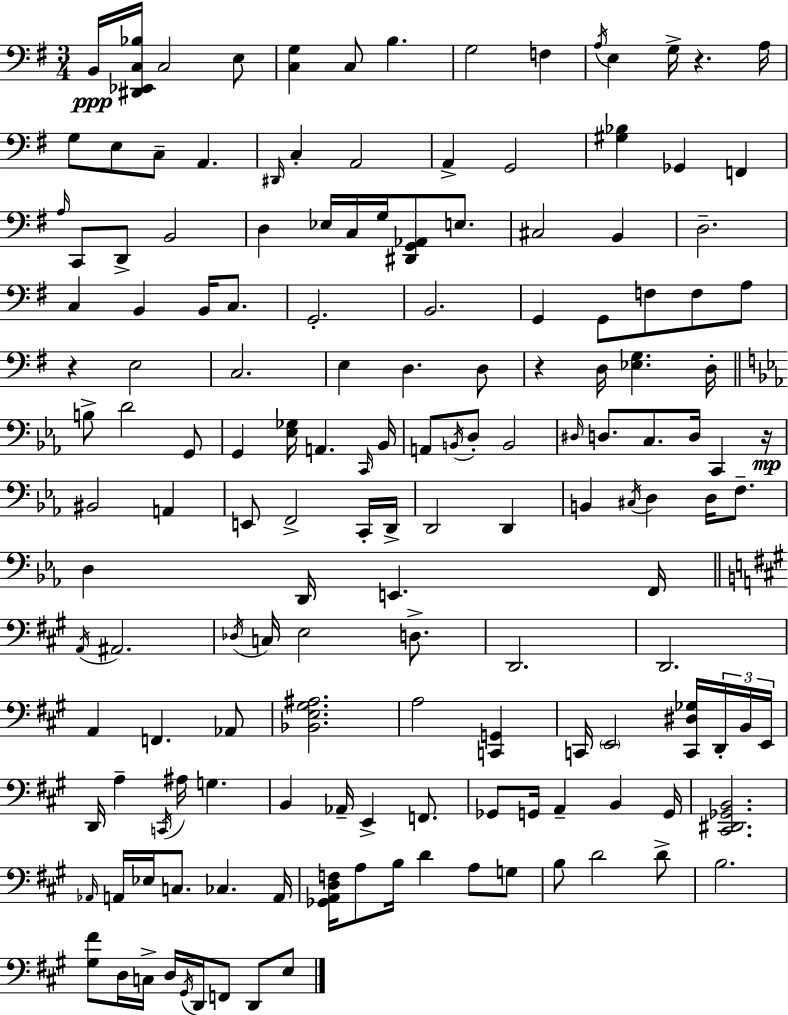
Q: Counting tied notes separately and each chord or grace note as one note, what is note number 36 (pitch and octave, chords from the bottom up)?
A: C#3